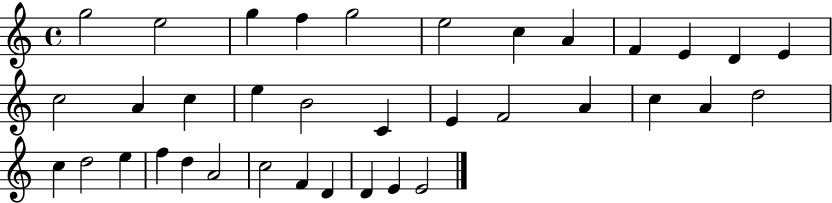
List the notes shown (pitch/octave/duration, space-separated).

G5/h E5/h G5/q F5/q G5/h E5/h C5/q A4/q F4/q E4/q D4/q E4/q C5/h A4/q C5/q E5/q B4/h C4/q E4/q F4/h A4/q C5/q A4/q D5/h C5/q D5/h E5/q F5/q D5/q A4/h C5/h F4/q D4/q D4/q E4/q E4/h